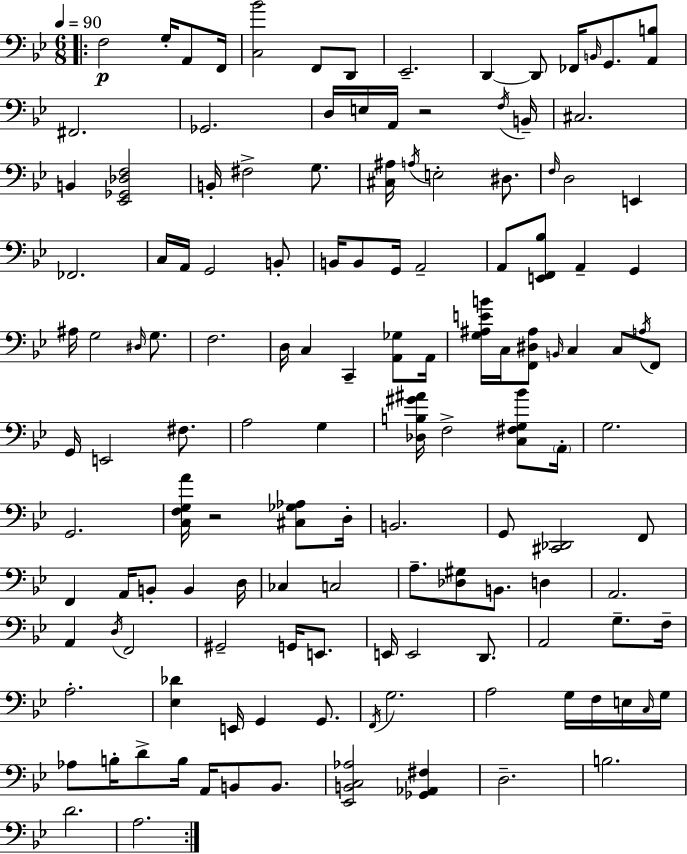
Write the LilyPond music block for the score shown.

{
  \clef bass
  \numericTimeSignature
  \time 6/8
  \key bes \major
  \tempo 4 = 90
  \repeat volta 2 { \bar ".|:" f2\p g16-. a,8 f,16 | <c bes'>2 f,8 d,8 | ees,2.-- | d,4~ d,8 fes,16 \grace { b,16 } g,8. <a, b>8 | \break fis,2. | ges,2. | d16 e16 a,16 r2 \acciaccatura { f16 } b,16-- | cis2. | \break b,4 <ees, ges, des f>2 | b,16-. fis2-> g8. | <cis ais>16 \acciaccatura { a16 } e2-. dis8. | \grace { f16 } d2 e,4 | \break fes,2. | c16 a,16 g,2 b,8-. | b,16 b,8 g,16 a,2-- | a,8 <e, f, bes>8 a,4-- g,4 | \break ais16 g2 \grace { dis16 } g8. | f2. | d16 c4 c,4-- <a, ges>8 a,16 | <g ais e' b'>16 c16 <f, dis ais>8 \grace { b,16 } c4 c8 \acciaccatura { a16 } f,8 | \break g,16 e,2 fis8. | a2 g4 | <des b gis' ais'>16 f2-> <c fis g bes'>8 \parenthesize a,16-. | g2. | \break g,2. | <c f g a'>16 r2 <cis ges aes>8 d16-. | b,2. | g,8 <cis, des,>2 f,8 | \break f,4 a,16 b,8-. b,4 d16 | ces4 c2 | a8.-- <des gis>8 b,8. d4 | a,2. | \break a,4 \acciaccatura { d16 } f,2 | gis,2-- g,16 e,8. | e,16 e,2 d,8. | a,2 g8.-- f16-- | \break a2.-. | <ees des'>4 e,16 g,4 g,8. | \acciaccatura { f,16 } g2. | a2 g16 f16 e16 \grace { c16 } g16 | \break aes8 b16-. d'8-> b16 a,16 b,8 b,8. | <ees, b, c aes>2 <ges, aes, fis>4 | d2.-- | b2. | \break d'2. | a2. | }
}